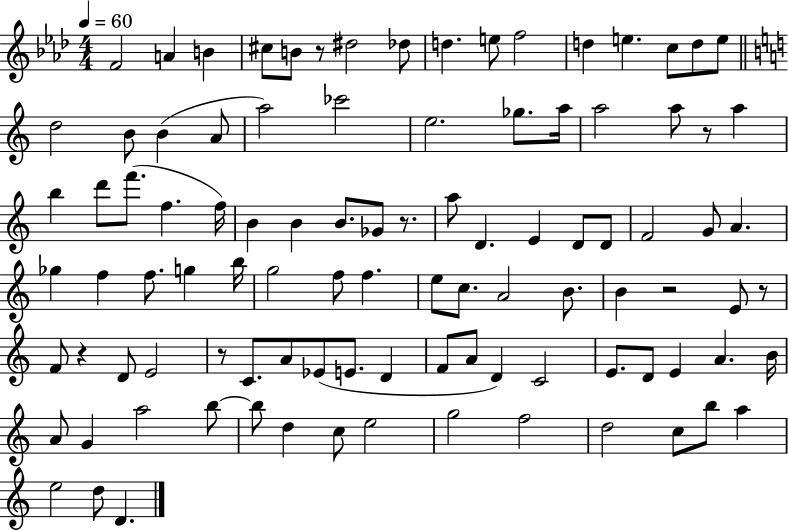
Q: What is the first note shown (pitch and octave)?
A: F4